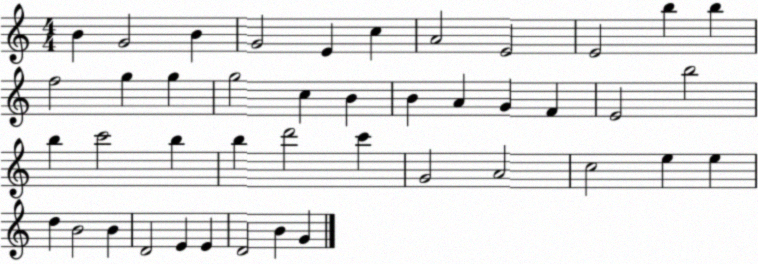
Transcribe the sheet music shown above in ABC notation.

X:1
T:
M:4/4
L:1/8
K:C
B2 G4 B2 | G4 E2 c2 | A4 E4 | E4 b2 b2 |
f4 g2 g2 | g4 c2 B2 | B2 A2 G2 F2 | E4 b4 |
b2 c'4 b2 | b2 d'4 c'2 | G4 A4 | c4 e2 e2 |
d2 B4 B2 | D4 E2 E2 | D4 B2 G2 |]